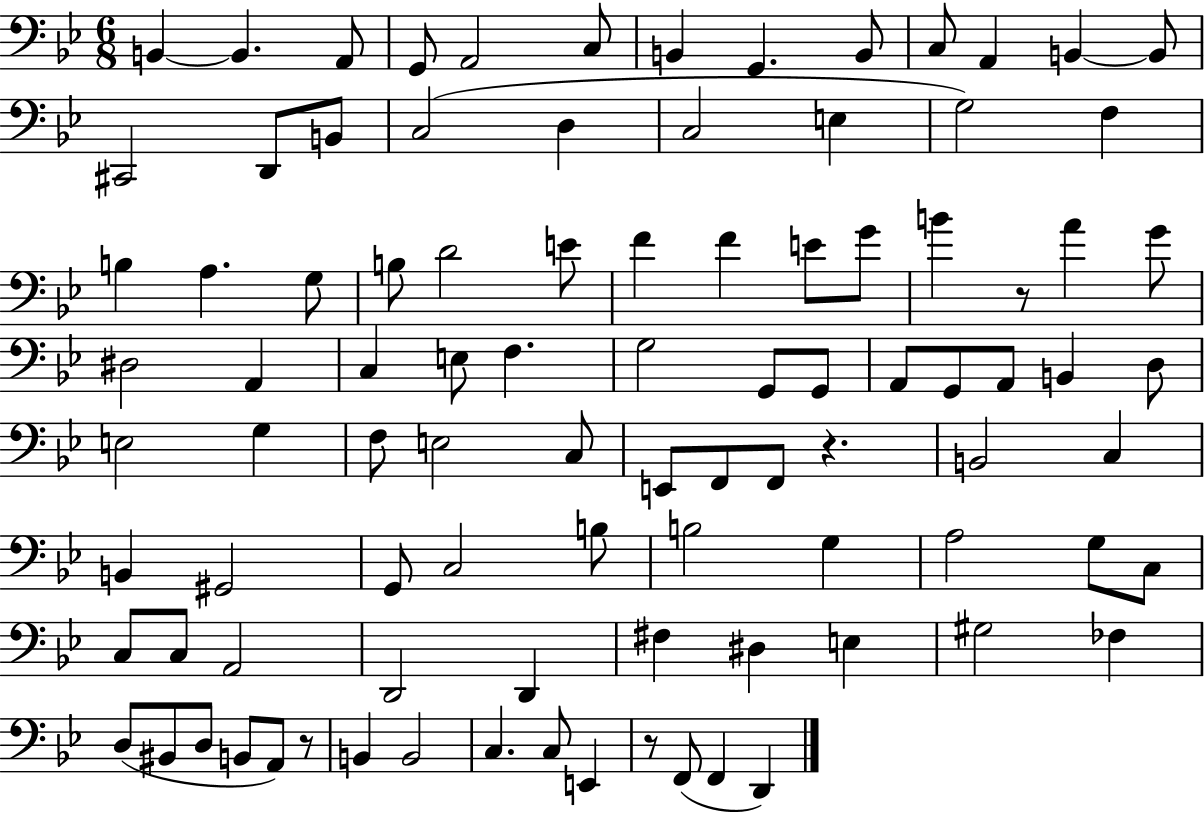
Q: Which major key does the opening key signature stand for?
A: Bb major